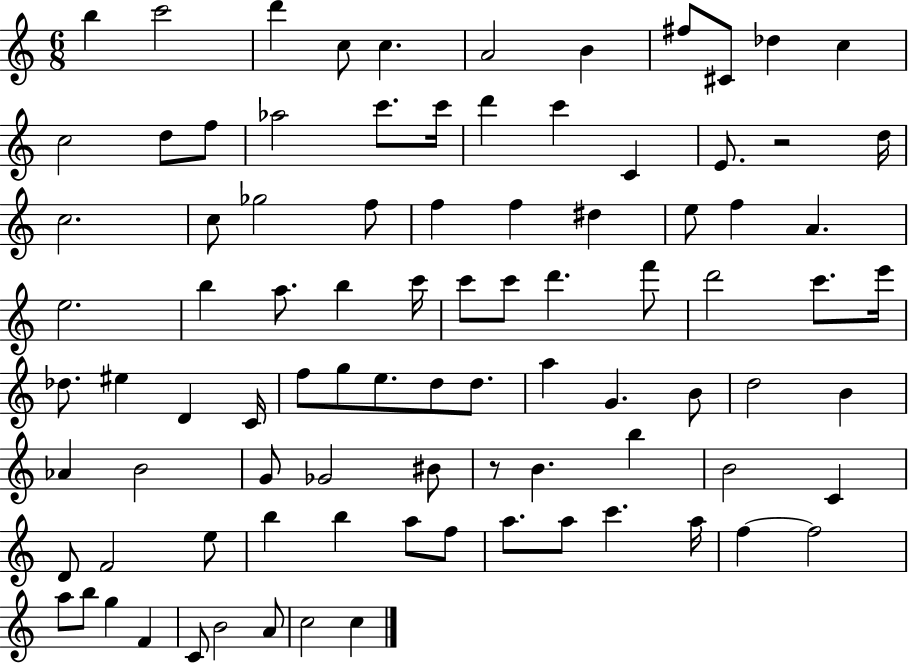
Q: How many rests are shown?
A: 2